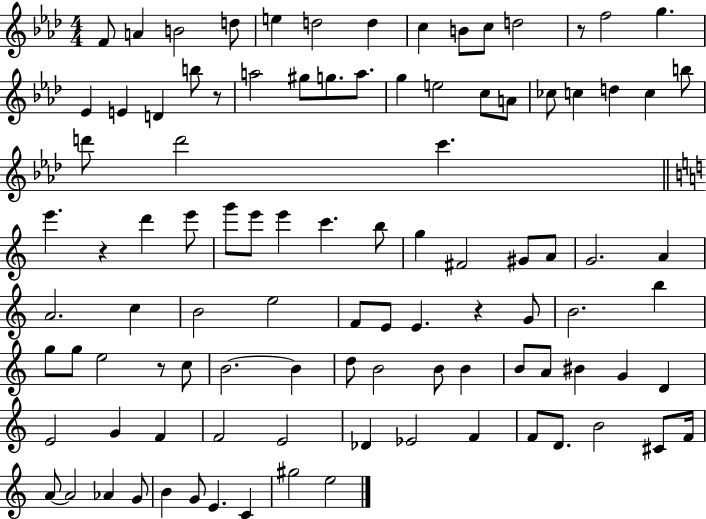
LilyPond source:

{
  \clef treble
  \numericTimeSignature
  \time 4/4
  \key aes \major
  f'8 a'4 b'2 d''8 | e''4 d''2 d''4 | c''4 b'8 c''8 d''2 | r8 f''2 g''4. | \break ees'4 e'4 d'4 b''8 r8 | a''2 gis''8 g''8. a''8. | g''4 e''2 c''8 a'8 | ces''8 c''4 d''4 c''4 b''8 | \break d'''8 d'''2 c'''4. | \bar "||" \break \key a \minor e'''4. r4 d'''4 e'''8 | g'''8 e'''8 e'''4 c'''4. b''8 | g''4 fis'2 gis'8 a'8 | g'2. a'4 | \break a'2. c''4 | b'2 e''2 | f'8 e'8 e'4. r4 g'8 | b'2. b''4 | \break g''8 g''8 e''2 r8 c''8 | b'2.~ b'4 | d''8 b'2 b'8 b'4 | b'8 a'8 bis'4 g'4 d'4 | \break e'2 g'4 f'4 | f'2 e'2 | des'4 ees'2 f'4 | f'8 d'8. b'2 cis'8 f'16 | \break a'8~ a'2 aes'4 g'8 | b'4 g'8 e'4. c'4 | gis''2 e''2 | \bar "|."
}